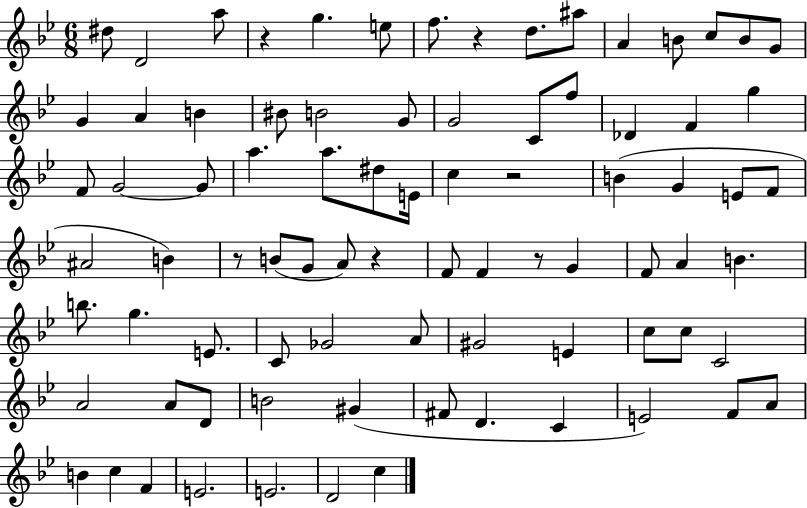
D#5/e D4/h A5/e R/q G5/q. E5/e F5/e. R/q D5/e. A#5/e A4/q B4/e C5/e B4/e G4/e G4/q A4/q B4/q B#4/e B4/h G4/e G4/h C4/e F5/e Db4/q F4/q G5/q F4/e G4/h G4/e A5/q. A5/e. D#5/e E4/s C5/q R/h B4/q G4/q E4/e F4/e A#4/h B4/q R/e B4/e G4/e A4/e R/q F4/e F4/q R/e G4/q F4/e A4/q B4/q. B5/e. G5/q. E4/e. C4/e Gb4/h A4/e G#4/h E4/q C5/e C5/e C4/h A4/h A4/e D4/e B4/h G#4/q F#4/e D4/q. C4/q E4/h F4/e A4/e B4/q C5/q F4/q E4/h. E4/h. D4/h C5/q